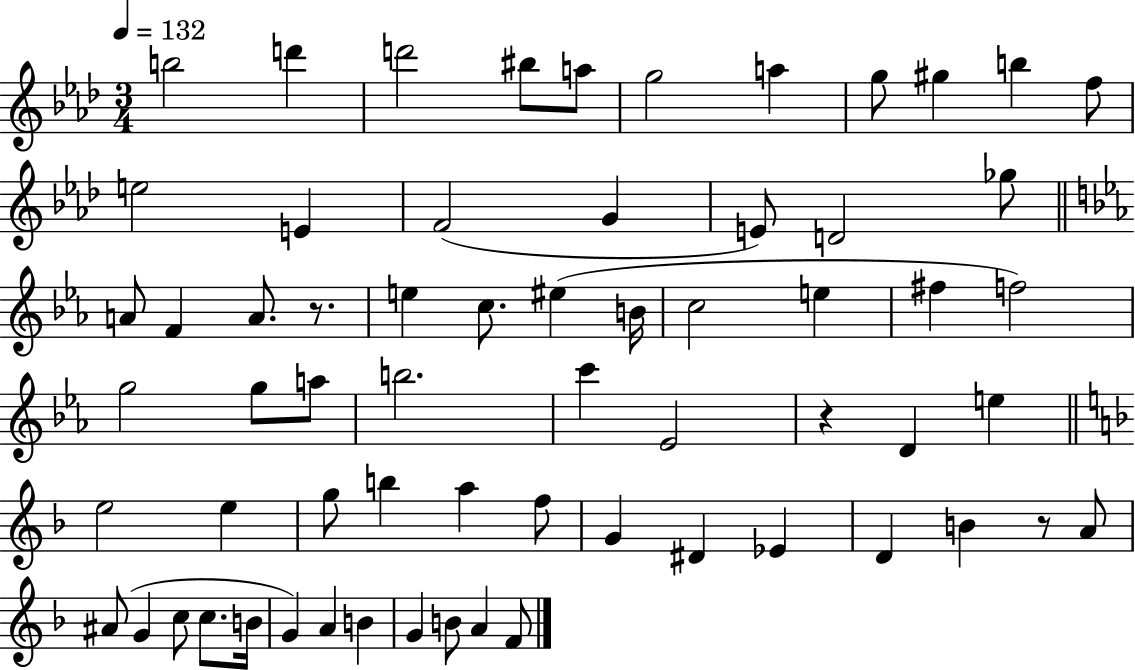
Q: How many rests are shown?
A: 3